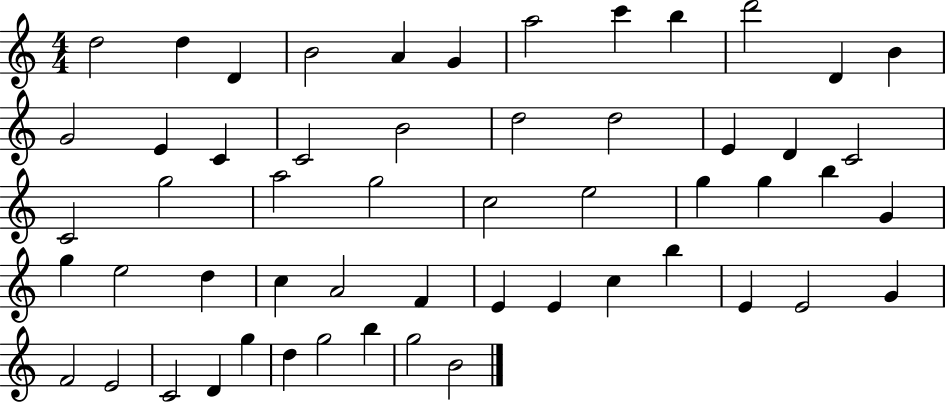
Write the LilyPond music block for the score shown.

{
  \clef treble
  \numericTimeSignature
  \time 4/4
  \key c \major
  d''2 d''4 d'4 | b'2 a'4 g'4 | a''2 c'''4 b''4 | d'''2 d'4 b'4 | \break g'2 e'4 c'4 | c'2 b'2 | d''2 d''2 | e'4 d'4 c'2 | \break c'2 g''2 | a''2 g''2 | c''2 e''2 | g''4 g''4 b''4 g'4 | \break g''4 e''2 d''4 | c''4 a'2 f'4 | e'4 e'4 c''4 b''4 | e'4 e'2 g'4 | \break f'2 e'2 | c'2 d'4 g''4 | d''4 g''2 b''4 | g''2 b'2 | \break \bar "|."
}